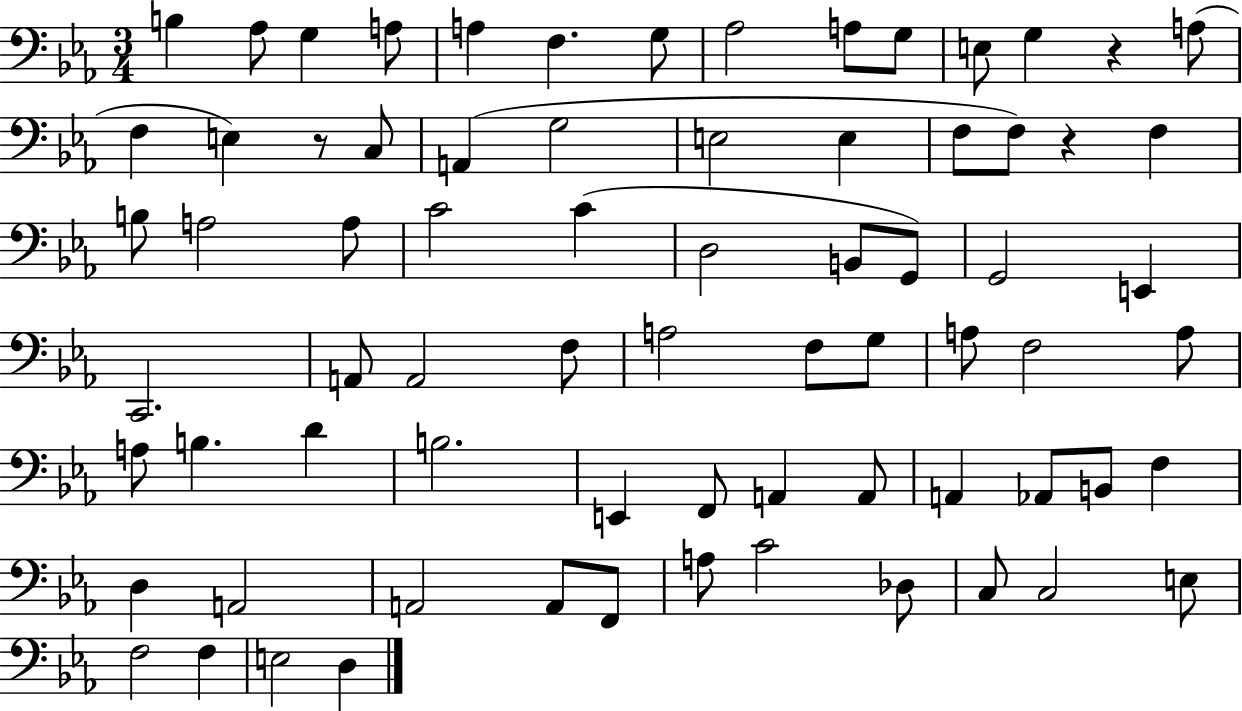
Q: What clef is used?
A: bass